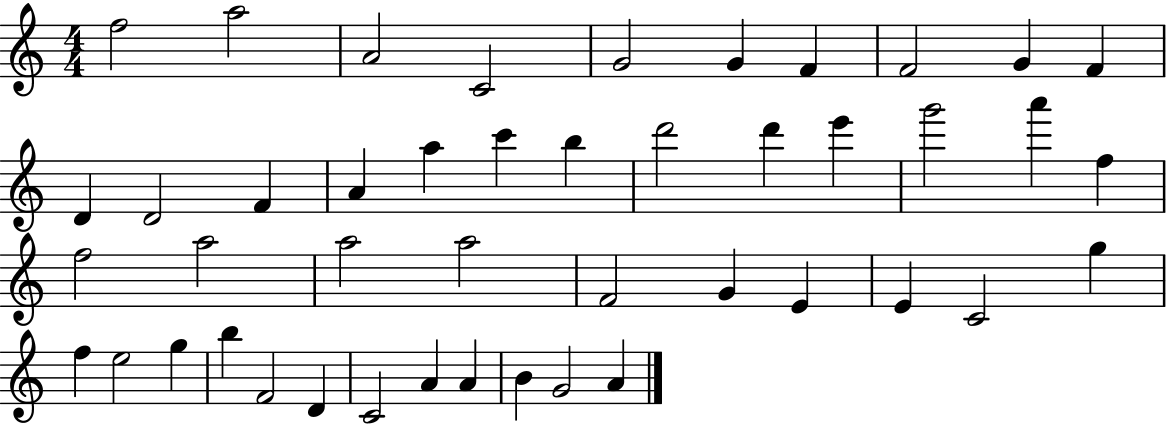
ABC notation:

X:1
T:
M:4/4
L:1/8
K:C
f4 a4 | A4 C4 | G4 G2 F2 | F4 G2 F2 |
D2 D4 F2 | A2 a2 c'2 b2 | d'4 d'2 e'2 | g'4 a'2 f2 |
f4 a4 | a4 a4 | F4 G2 E2 | E2 C4 g2 |
f2 e4 g2 | b2 F4 D2 | C4 A2 A2 | B2 G4 A2 |]